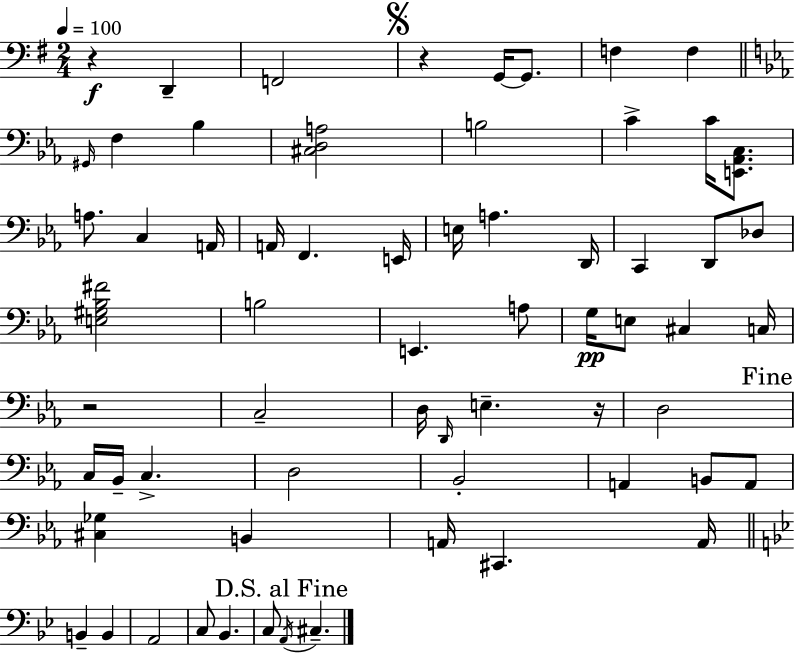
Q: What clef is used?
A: bass